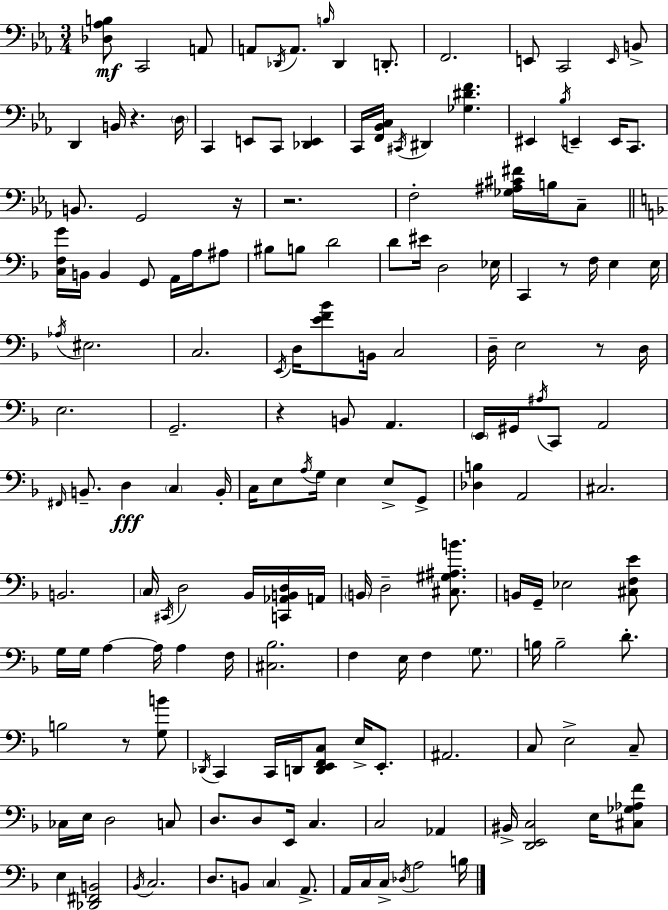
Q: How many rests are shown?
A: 7